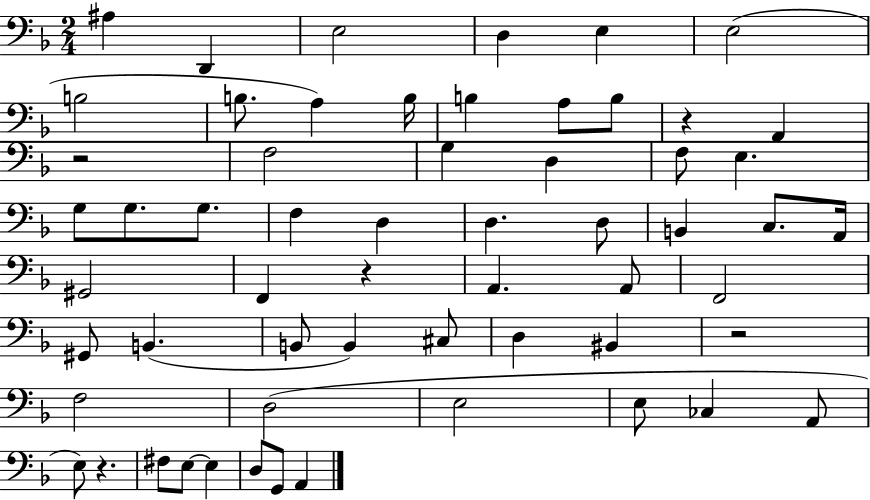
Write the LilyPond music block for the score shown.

{
  \clef bass
  \numericTimeSignature
  \time 2/4
  \key f \major
  ais4 d,4 | e2 | d4 e4 | e2( | \break b2 | b8. a4) b16 | b4 a8 b8 | r4 a,4 | \break r2 | f2 | g4 d4 | f8 e4. | \break g8 g8. g8. | f4 d4 | d4. d8 | b,4 c8. a,16 | \break gis,2 | f,4 r4 | a,4. a,8 | f,2 | \break gis,8 b,4.( | b,8 b,4) cis8 | d4 bis,4 | r2 | \break f2 | d2( | e2 | e8 ces4 a,8 | \break e8) r4. | fis8 e8~ e4 | d8 g,8 a,4 | \bar "|."
}